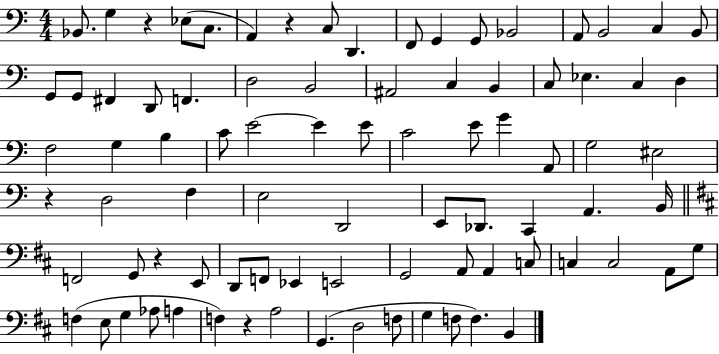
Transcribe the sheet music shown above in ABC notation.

X:1
T:
M:4/4
L:1/8
K:C clef=bass
_B,,3/2 G,2 z2 (_E, C,3/2 | A,,2) z2 C, D,,3 | F,, G,,2 G,, _B,,4 | A,, B,,4 C,2 B,, |
G,, G,, ^F,,2 D,, =F,,3 | D,4 B,,4 | ^A,,4 C,2 B,,2 | C, _E,3 C,2 D,2 |
F,4 G,2 B,2 | C E4- E2 E | C4 E G2 A,, | G,4 ^E,4 |
z2 D,4 F,2 | E,4 D,,4 | E,, _D,,3/2 C,,2 A,,3 B,,/2 ||
K:Bm clef=bass
=F,,4 G,, z2 E,, | D,, =F,, _E,,2 =E,,4 | G,,4 A,, A,,2 =C, | =C,2 =C,4 A,, G, |
(=F,2 E, G,2 _A, =A,2 | =F,2) z2 A,4 | (G,,3 D,4 =F, | G,2 =F, =F,3) B,,2 |]